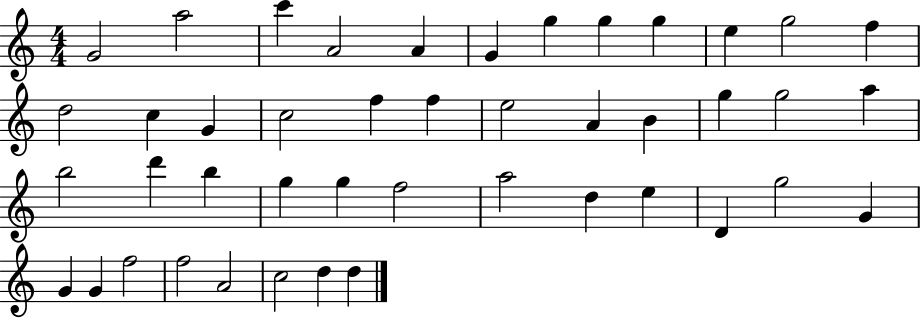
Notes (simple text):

G4/h A5/h C6/q A4/h A4/q G4/q G5/q G5/q G5/q E5/q G5/h F5/q D5/h C5/q G4/q C5/h F5/q F5/q E5/h A4/q B4/q G5/q G5/h A5/q B5/h D6/q B5/q G5/q G5/q F5/h A5/h D5/q E5/q D4/q G5/h G4/q G4/q G4/q F5/h F5/h A4/h C5/h D5/q D5/q